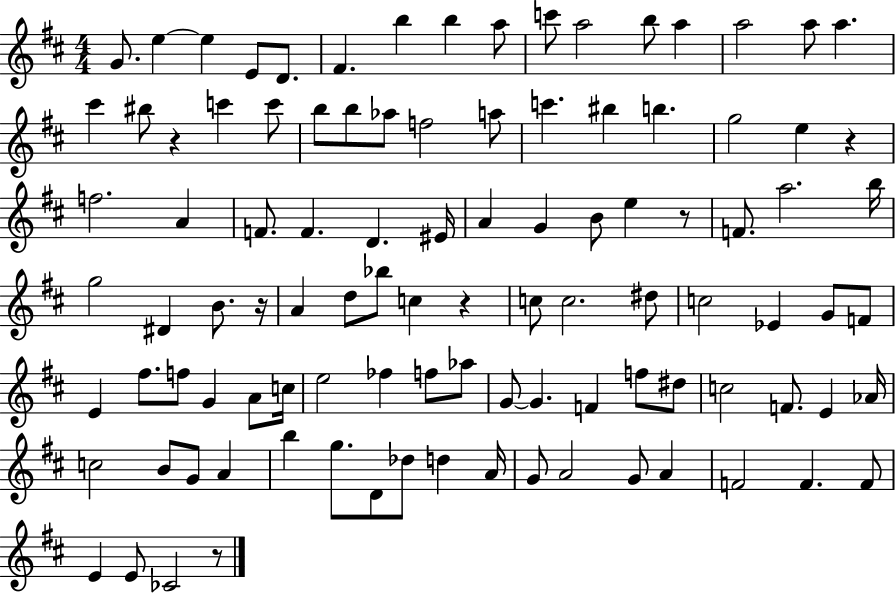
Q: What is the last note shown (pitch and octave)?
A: Cb4